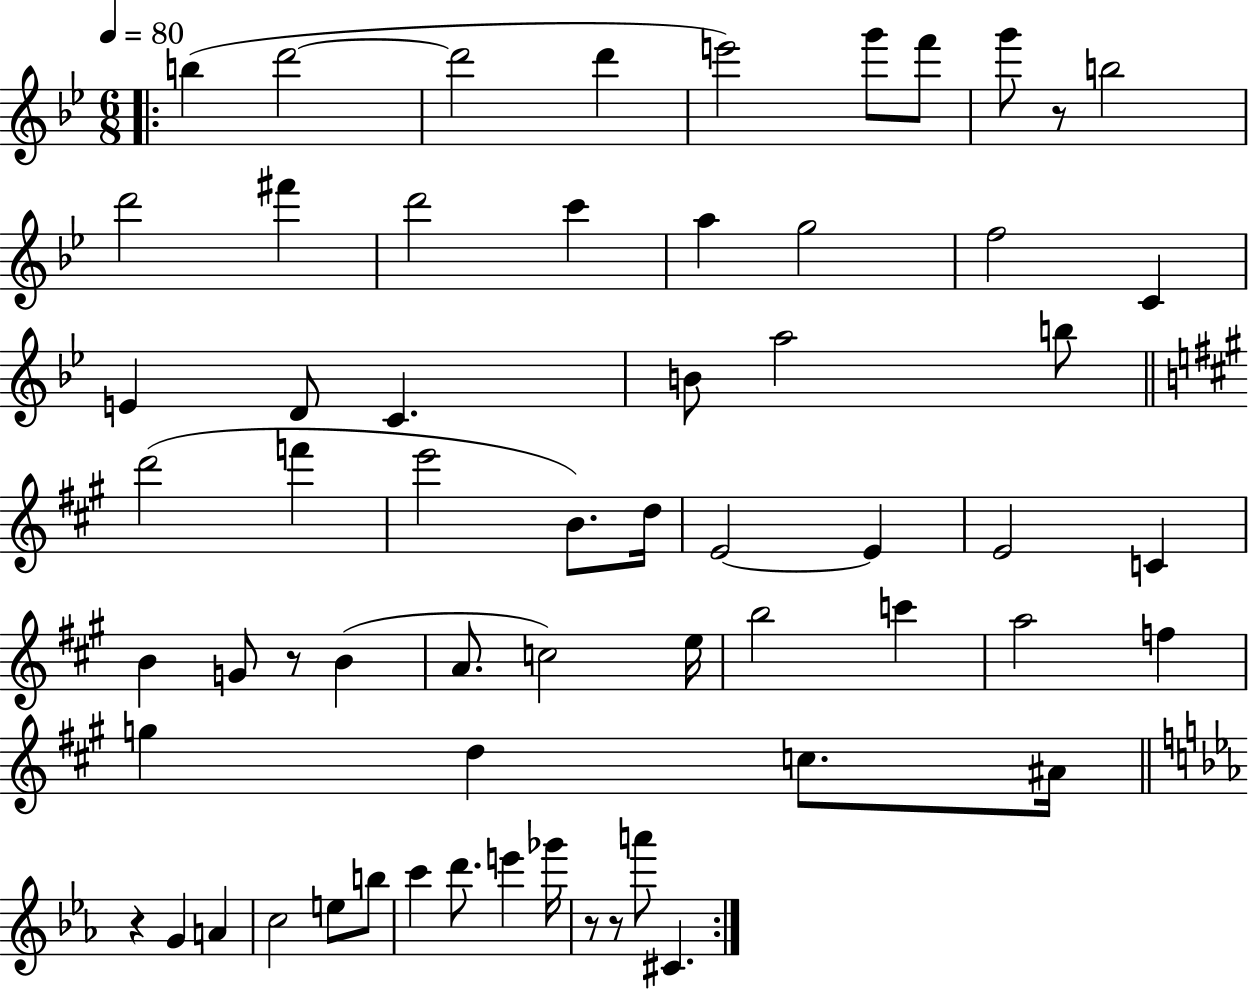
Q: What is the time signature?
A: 6/8